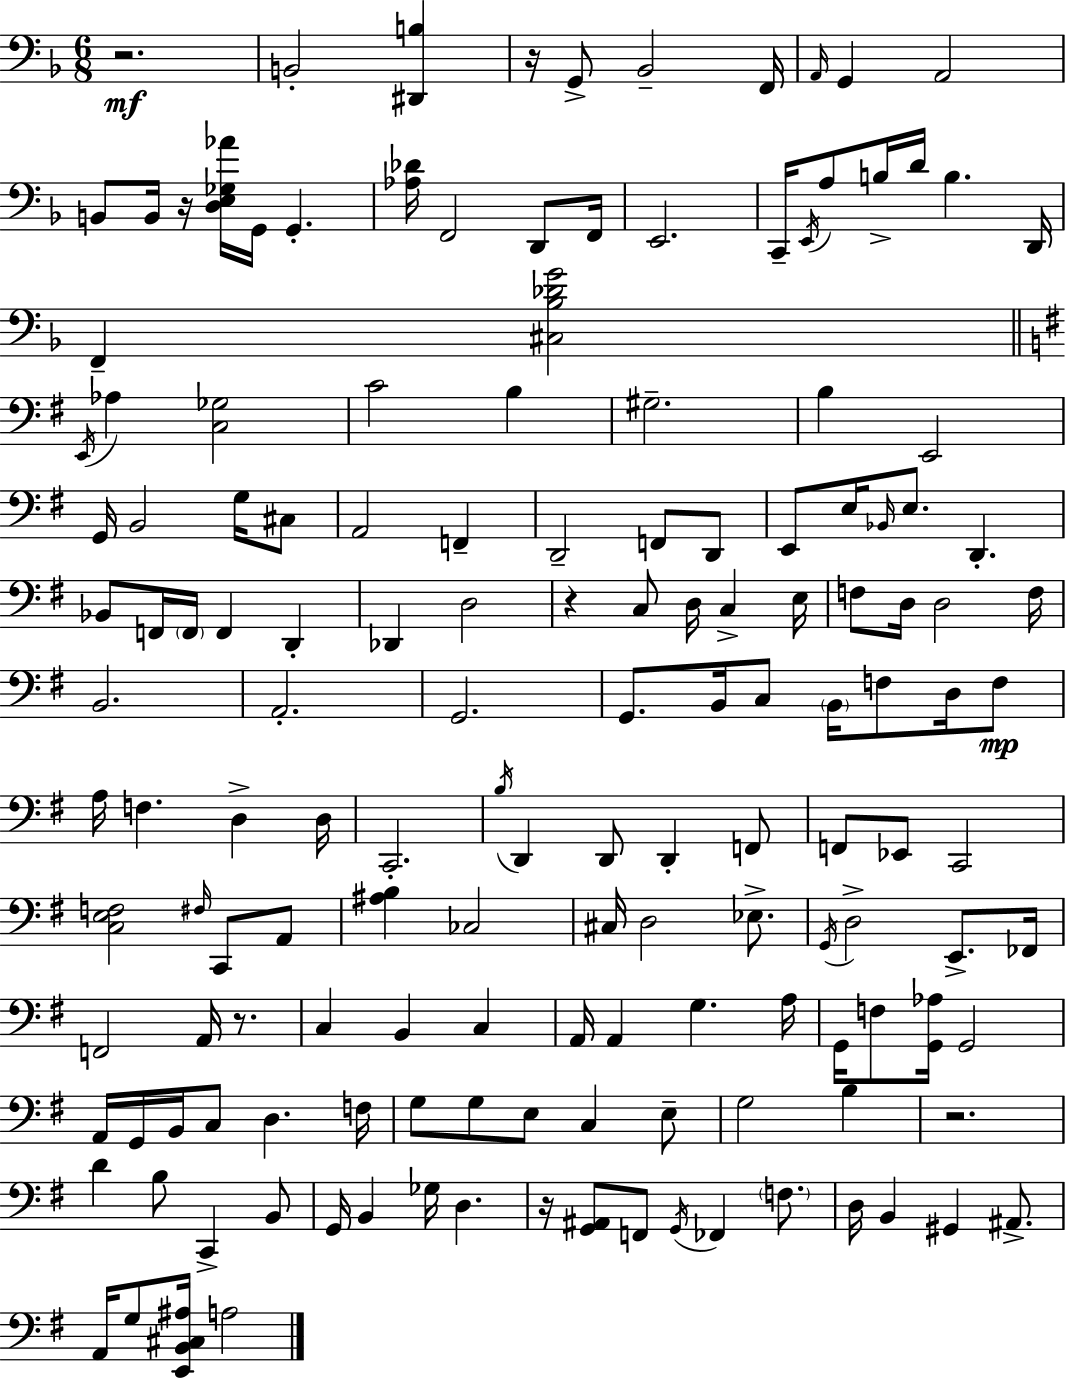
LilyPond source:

{
  \clef bass
  \numericTimeSignature
  \time 6/8
  \key d \minor
  r2.\mf | b,2-. <dis, b>4 | r16 g,8-> bes,2-- f,16 | \grace { a,16 } g,4 a,2 | \break b,8 b,16 r16 <d e ges aes'>16 g,16 g,4.-. | <aes des'>16 f,2 d,8 f,16 | e,2. | c,16-- \acciaccatura { e,16 } a8 b16-> d'16 b4. d,16 | \break f,4-- <cis bes des' g'>2 | \bar "||" \break \key g \major \acciaccatura { e,16 } aes4 <c ges>2 | c'2 b4 | gis2.-- | b4 e,2 | \break g,16 b,2 g16 cis8 | a,2 f,4-- | d,2-- f,8 d,8 | e,8 e16 \grace { bes,16 } e8. d,4.-. | \break bes,8 f,16 \parenthesize f,16 f,4 d,4-. | des,4 d2 | r4 c8 d16 c4-> e16 | f8 d16 d2 f16 | \break b,2. | a,2.-. | g,2. | g,8. b,16 c8 \parenthesize b,16 f8 d16 f8\mp | \break a16 f4. d4-> d16 | c,2.-. | \acciaccatura { b16 } d,4 d,8 d,4-. f,8 | f,8 ees,8 c,2 | \break <c e f>2 \grace { fis16 } c,8 a,8 | <ais b>4 ces2 | cis16 d2 ees8.-> | \acciaccatura { g,16 } d2-> e,8.-> fes,16 | \break f,2 a,16 r8. | c4 b,4 c4 | a,16 a,4 g4. a16 | g,16 f8 <g, aes>16 g,2 | \break a,16 g,16 b,16 c8 d4. f16 | g8 g8 e8 c4 e8-- | g2 b4 | r2. | \break d'4 b8 c,4-> b,8 | g,16 b,4 ges16 d4. | r16 <g, ais,>8 f,8 \acciaccatura { g,16 } fes,4 \parenthesize f8. | d16 b,4 gis,4 ais,8.-> | \break a,16 g8 <e, b, cis ais>16 a2 | \bar "|."
}